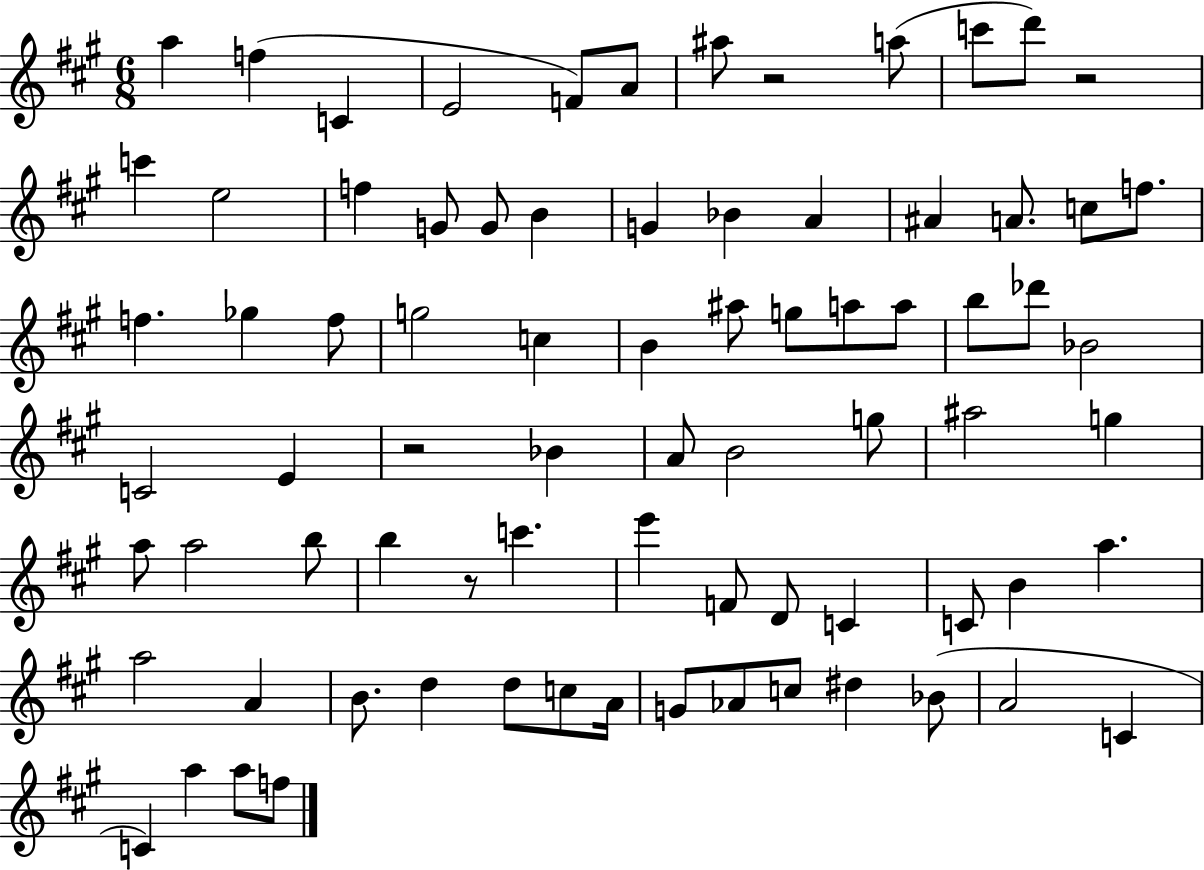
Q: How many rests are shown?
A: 4